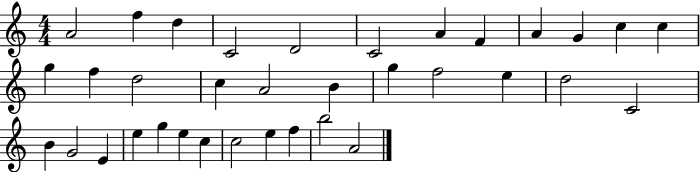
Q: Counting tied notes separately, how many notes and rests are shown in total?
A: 35